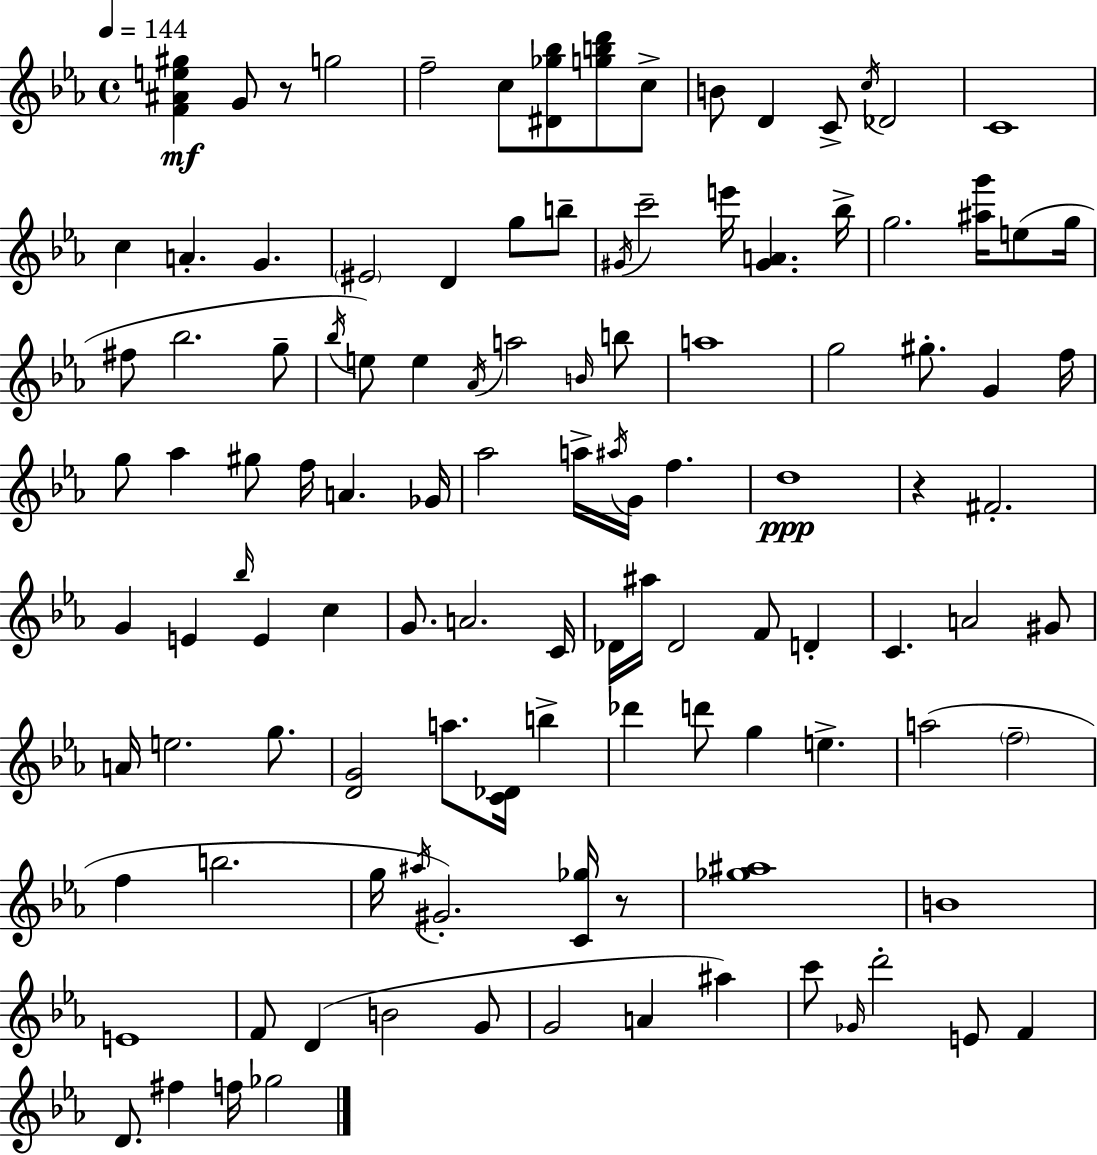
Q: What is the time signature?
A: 4/4